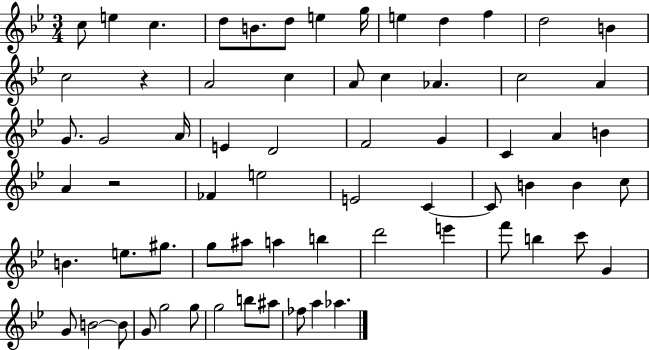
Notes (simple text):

C5/e E5/q C5/q. D5/e B4/e. D5/e E5/q G5/s E5/q D5/q F5/q D5/h B4/q C5/h R/q A4/h C5/q A4/e C5/q Ab4/q. C5/h A4/q G4/e. G4/h A4/s E4/q D4/h F4/h G4/q C4/q A4/q B4/q A4/q R/h Fb4/q E5/h E4/h C4/q C4/e B4/q B4/q C5/e B4/q. E5/e. G#5/e. G5/e A#5/e A5/q B5/q D6/h E6/q F6/e B5/q C6/e G4/q G4/e B4/h B4/e G4/e G5/h G5/e G5/h B5/e A#5/e Fb5/e A5/q Ab5/q.